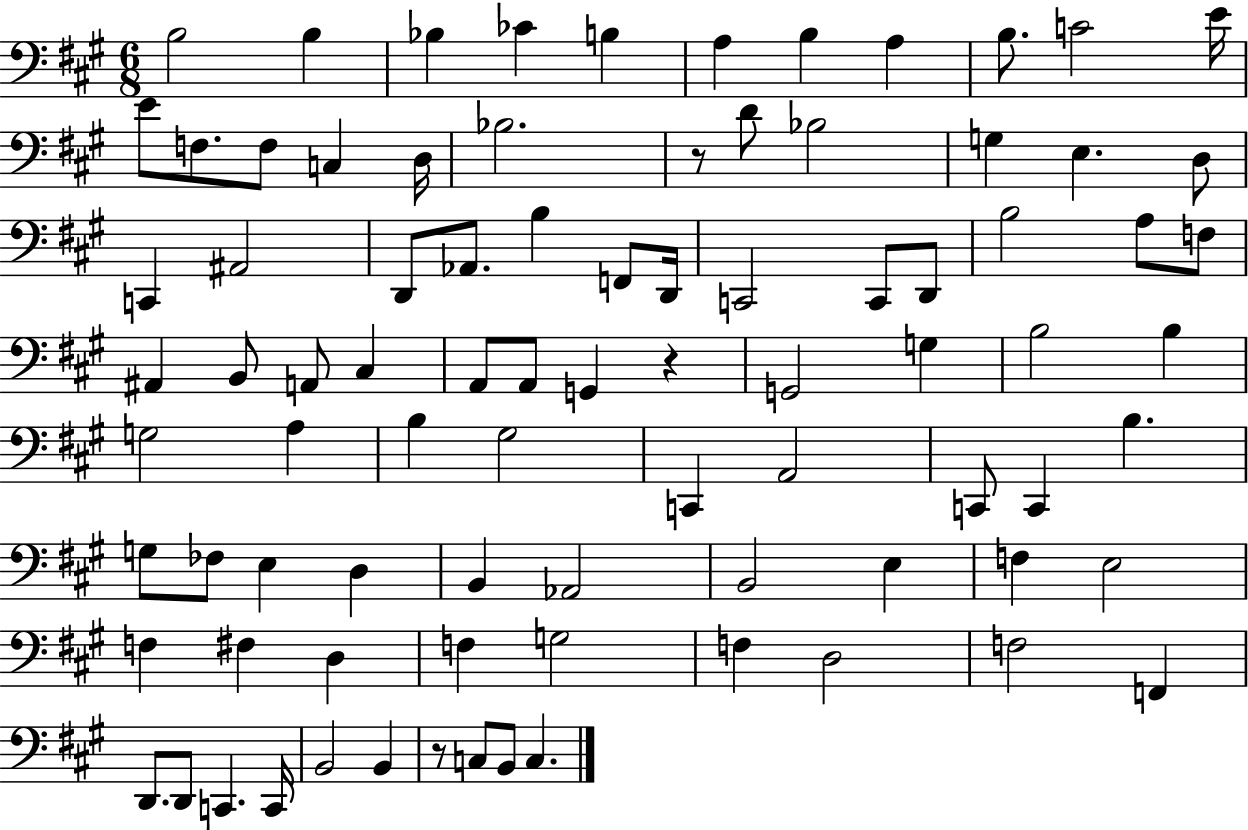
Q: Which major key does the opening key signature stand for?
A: A major